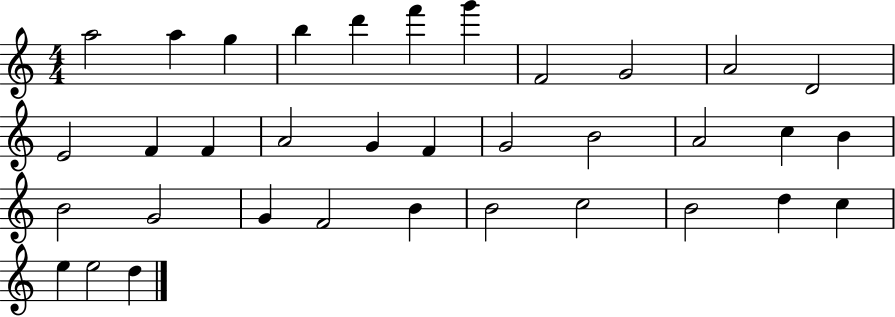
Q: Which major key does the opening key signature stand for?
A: C major